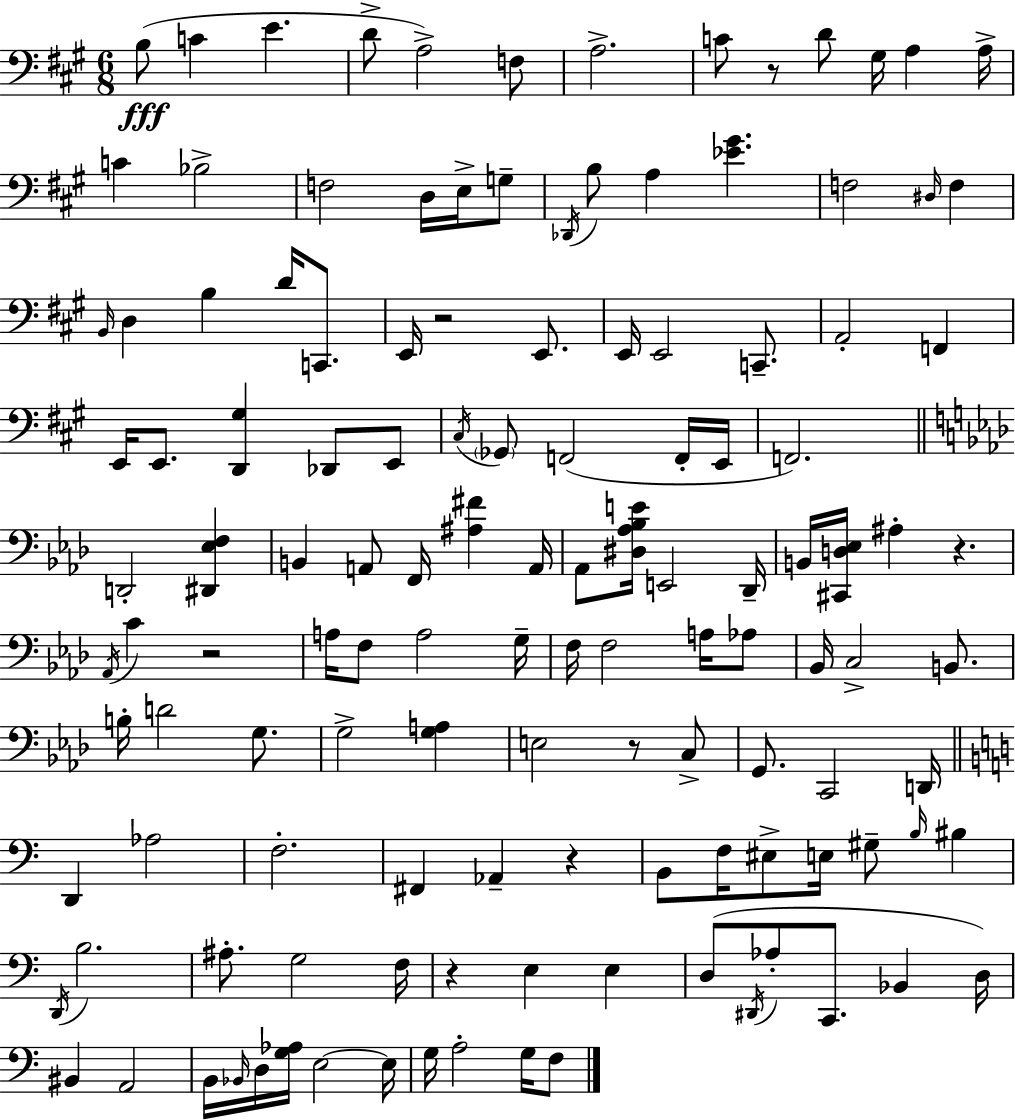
{
  \clef bass
  \numericTimeSignature
  \time 6/8
  \key a \major
  b8(\fff c'4 e'4. | d'8-> a2->) f8 | a2.-> | c'8 r8 d'8 gis16 a4 a16-> | \break c'4 bes2-> | f2 d16 e16-> g8-- | \acciaccatura { des,16 } b8 a4 <ees' gis'>4. | f2 \grace { dis16 } f4 | \break \grace { b,16 } d4 b4 d'16 c,8. | e,16 r2 e,8. | e,16 e,2 c,8.-- | a,2-. f,4 | \break e,16 e,8. <d, gis>4 des,8 e,8 | \acciaccatura { cis16 } \parenthesize ges,8 f,2( f,16-. e,16 | f,2.) | \bar "||" \break \key aes \major d,2-. <dis, ees f>4 | b,4 a,8 f,16 <ais fis'>4 a,16 | aes,8 <dis aes bes e'>16 e,2 des,16-- | b,16 <cis, d ees>16 ais4-. r4. | \break \acciaccatura { aes,16 } c'4 r2 | a16 f8 a2 g16-- | f16 f2 a16 aes8 | bes,16 c2-> b,8. | \break b16-. d'2 g8. | g2-> <g a>4 | e2 r8 c8-> | g,8. c,2 d,16 | \break \bar "||" \break \key a \minor d,4 aes2 | f2.-. | fis,4 aes,4-- r4 | b,8 f16 eis8-> e16 gis8-- \grace { b16 } bis4 | \break \acciaccatura { d,16 } b2. | ais8.-. g2 f16 | r4 e4 e4 | d8( \acciaccatura { dis,16 } aes8-. c,8. bes,4 d16) | \break bis,4 a,2 | b,16 \grace { bes,16 } d16 <g aes>16 e2~ e16 | g16 a2-. g16 f8 | \bar "|."
}